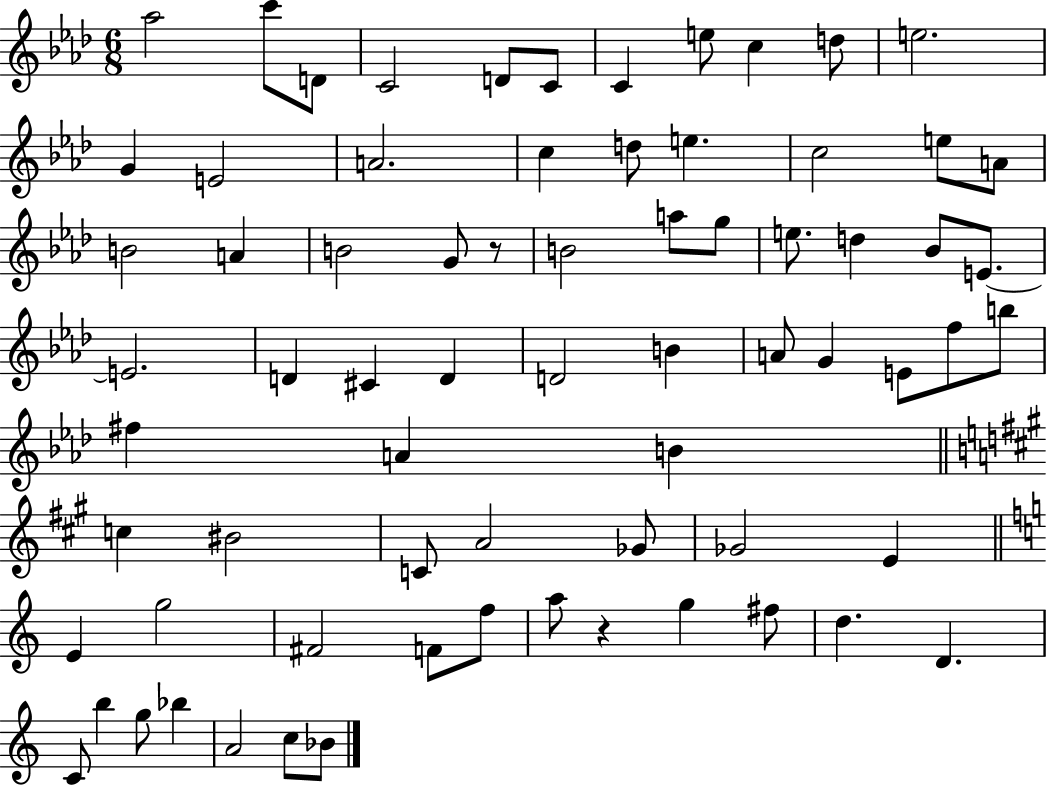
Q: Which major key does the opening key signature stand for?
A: Ab major